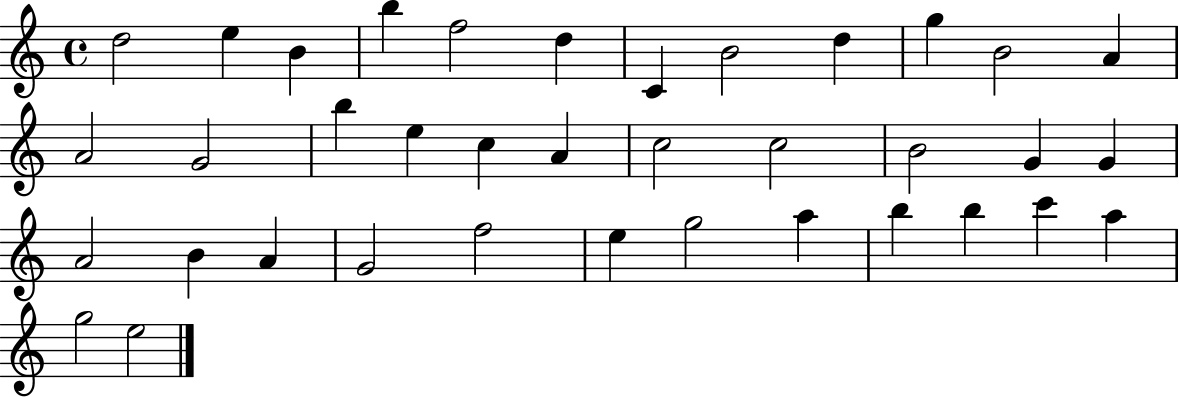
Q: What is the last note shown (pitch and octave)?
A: E5